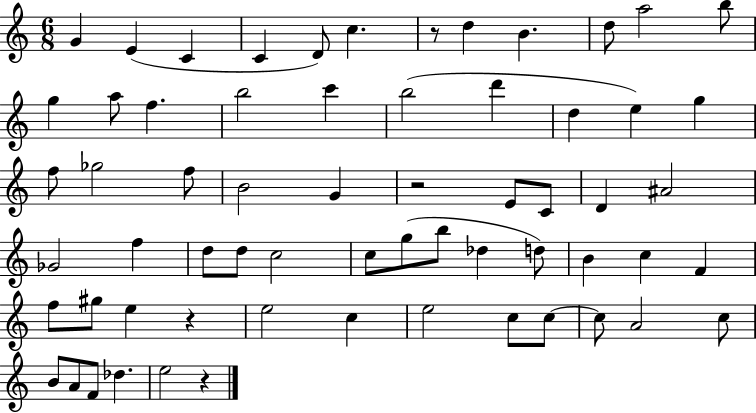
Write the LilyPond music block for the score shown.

{
  \clef treble
  \numericTimeSignature
  \time 6/8
  \key c \major
  g'4 e'4( c'4 | c'4 d'8) c''4. | r8 d''4 b'4. | d''8 a''2 b''8 | \break g''4 a''8 f''4. | b''2 c'''4 | b''2( d'''4 | d''4 e''4) g''4 | \break f''8 ges''2 f''8 | b'2 g'4 | r2 e'8 c'8 | d'4 ais'2 | \break ges'2 f''4 | d''8 d''8 c''2 | c''8 g''8( b''8 des''4 d''8) | b'4 c''4 f'4 | \break f''8 gis''8 e''4 r4 | e''2 c''4 | e''2 c''8 c''8~ | c''8 a'2 c''8 | \break b'8 a'8 f'8 des''4. | e''2 r4 | \bar "|."
}